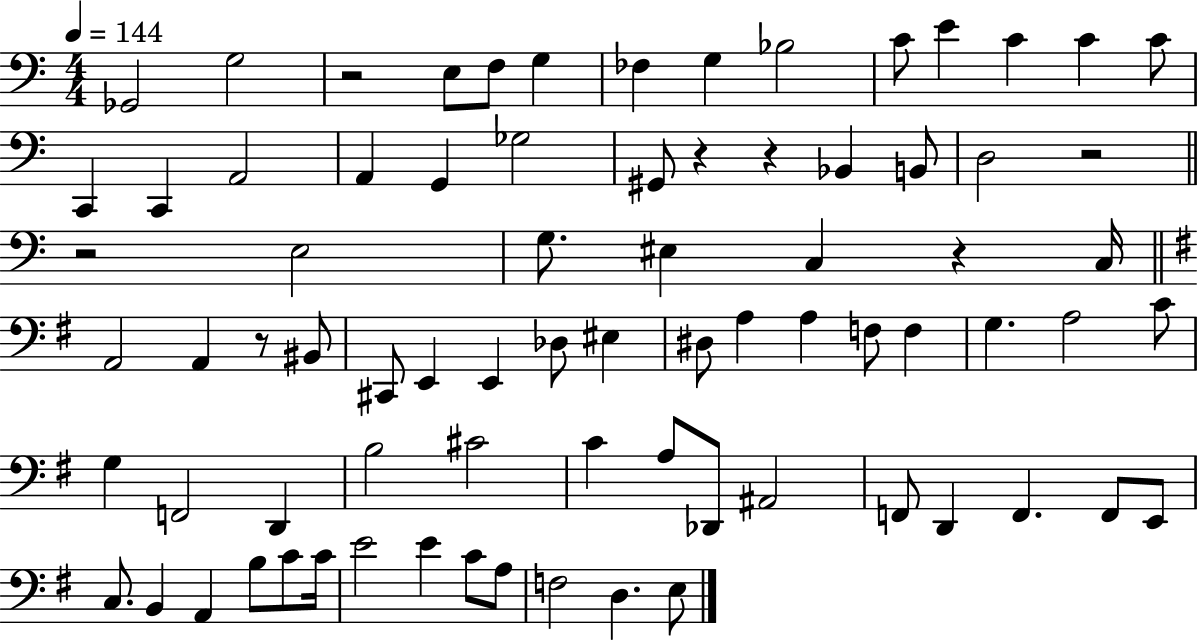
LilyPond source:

{
  \clef bass
  \numericTimeSignature
  \time 4/4
  \key c \major
  \tempo 4 = 144
  ges,2 g2 | r2 e8 f8 g4 | fes4 g4 bes2 | c'8 e'4 c'4 c'4 c'8 | \break c,4 c,4 a,2 | a,4 g,4 ges2 | gis,8 r4 r4 bes,4 b,8 | d2 r2 | \break \bar "||" \break \key c \major r2 e2 | g8. eis4 c4 r4 c16 | \bar "||" \break \key g \major a,2 a,4 r8 bis,8 | cis,8 e,4 e,4 des8 eis4 | dis8 a4 a4 f8 f4 | g4. a2 c'8 | \break g4 f,2 d,4 | b2 cis'2 | c'4 a8 des,8 ais,2 | f,8 d,4 f,4. f,8 e,8 | \break c8. b,4 a,4 b8 c'8 c'16 | e'2 e'4 c'8 a8 | f2 d4. e8 | \bar "|."
}